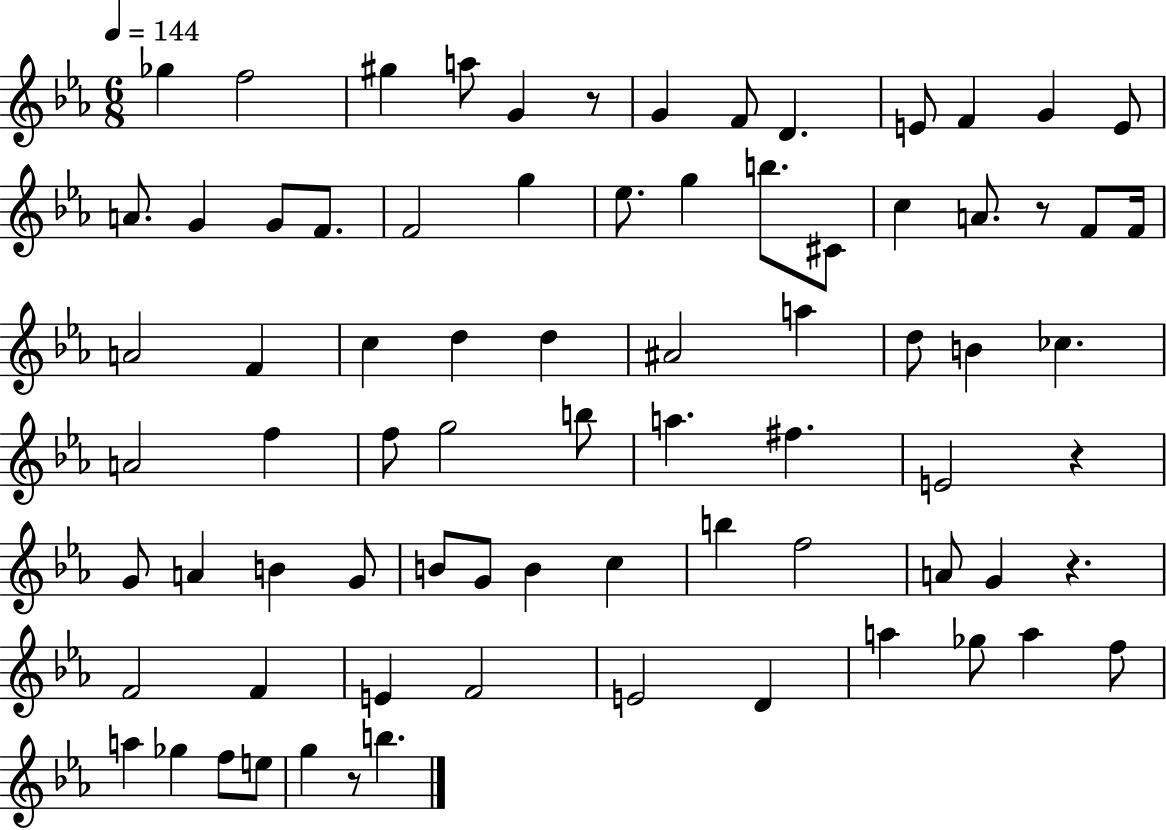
Gb5/q F5/h G#5/q A5/e G4/q R/e G4/q F4/e D4/q. E4/e F4/q G4/q E4/e A4/e. G4/q G4/e F4/e. F4/h G5/q Eb5/e. G5/q B5/e. C#4/e C5/q A4/e. R/e F4/e F4/s A4/h F4/q C5/q D5/q D5/q A#4/h A5/q D5/e B4/q Cb5/q. A4/h F5/q F5/e G5/h B5/e A5/q. F#5/q. E4/h R/q G4/e A4/q B4/q G4/e B4/e G4/e B4/q C5/q B5/q F5/h A4/e G4/q R/q. F4/h F4/q E4/q F4/h E4/h D4/q A5/q Gb5/e A5/q F5/e A5/q Gb5/q F5/e E5/e G5/q R/e B5/q.